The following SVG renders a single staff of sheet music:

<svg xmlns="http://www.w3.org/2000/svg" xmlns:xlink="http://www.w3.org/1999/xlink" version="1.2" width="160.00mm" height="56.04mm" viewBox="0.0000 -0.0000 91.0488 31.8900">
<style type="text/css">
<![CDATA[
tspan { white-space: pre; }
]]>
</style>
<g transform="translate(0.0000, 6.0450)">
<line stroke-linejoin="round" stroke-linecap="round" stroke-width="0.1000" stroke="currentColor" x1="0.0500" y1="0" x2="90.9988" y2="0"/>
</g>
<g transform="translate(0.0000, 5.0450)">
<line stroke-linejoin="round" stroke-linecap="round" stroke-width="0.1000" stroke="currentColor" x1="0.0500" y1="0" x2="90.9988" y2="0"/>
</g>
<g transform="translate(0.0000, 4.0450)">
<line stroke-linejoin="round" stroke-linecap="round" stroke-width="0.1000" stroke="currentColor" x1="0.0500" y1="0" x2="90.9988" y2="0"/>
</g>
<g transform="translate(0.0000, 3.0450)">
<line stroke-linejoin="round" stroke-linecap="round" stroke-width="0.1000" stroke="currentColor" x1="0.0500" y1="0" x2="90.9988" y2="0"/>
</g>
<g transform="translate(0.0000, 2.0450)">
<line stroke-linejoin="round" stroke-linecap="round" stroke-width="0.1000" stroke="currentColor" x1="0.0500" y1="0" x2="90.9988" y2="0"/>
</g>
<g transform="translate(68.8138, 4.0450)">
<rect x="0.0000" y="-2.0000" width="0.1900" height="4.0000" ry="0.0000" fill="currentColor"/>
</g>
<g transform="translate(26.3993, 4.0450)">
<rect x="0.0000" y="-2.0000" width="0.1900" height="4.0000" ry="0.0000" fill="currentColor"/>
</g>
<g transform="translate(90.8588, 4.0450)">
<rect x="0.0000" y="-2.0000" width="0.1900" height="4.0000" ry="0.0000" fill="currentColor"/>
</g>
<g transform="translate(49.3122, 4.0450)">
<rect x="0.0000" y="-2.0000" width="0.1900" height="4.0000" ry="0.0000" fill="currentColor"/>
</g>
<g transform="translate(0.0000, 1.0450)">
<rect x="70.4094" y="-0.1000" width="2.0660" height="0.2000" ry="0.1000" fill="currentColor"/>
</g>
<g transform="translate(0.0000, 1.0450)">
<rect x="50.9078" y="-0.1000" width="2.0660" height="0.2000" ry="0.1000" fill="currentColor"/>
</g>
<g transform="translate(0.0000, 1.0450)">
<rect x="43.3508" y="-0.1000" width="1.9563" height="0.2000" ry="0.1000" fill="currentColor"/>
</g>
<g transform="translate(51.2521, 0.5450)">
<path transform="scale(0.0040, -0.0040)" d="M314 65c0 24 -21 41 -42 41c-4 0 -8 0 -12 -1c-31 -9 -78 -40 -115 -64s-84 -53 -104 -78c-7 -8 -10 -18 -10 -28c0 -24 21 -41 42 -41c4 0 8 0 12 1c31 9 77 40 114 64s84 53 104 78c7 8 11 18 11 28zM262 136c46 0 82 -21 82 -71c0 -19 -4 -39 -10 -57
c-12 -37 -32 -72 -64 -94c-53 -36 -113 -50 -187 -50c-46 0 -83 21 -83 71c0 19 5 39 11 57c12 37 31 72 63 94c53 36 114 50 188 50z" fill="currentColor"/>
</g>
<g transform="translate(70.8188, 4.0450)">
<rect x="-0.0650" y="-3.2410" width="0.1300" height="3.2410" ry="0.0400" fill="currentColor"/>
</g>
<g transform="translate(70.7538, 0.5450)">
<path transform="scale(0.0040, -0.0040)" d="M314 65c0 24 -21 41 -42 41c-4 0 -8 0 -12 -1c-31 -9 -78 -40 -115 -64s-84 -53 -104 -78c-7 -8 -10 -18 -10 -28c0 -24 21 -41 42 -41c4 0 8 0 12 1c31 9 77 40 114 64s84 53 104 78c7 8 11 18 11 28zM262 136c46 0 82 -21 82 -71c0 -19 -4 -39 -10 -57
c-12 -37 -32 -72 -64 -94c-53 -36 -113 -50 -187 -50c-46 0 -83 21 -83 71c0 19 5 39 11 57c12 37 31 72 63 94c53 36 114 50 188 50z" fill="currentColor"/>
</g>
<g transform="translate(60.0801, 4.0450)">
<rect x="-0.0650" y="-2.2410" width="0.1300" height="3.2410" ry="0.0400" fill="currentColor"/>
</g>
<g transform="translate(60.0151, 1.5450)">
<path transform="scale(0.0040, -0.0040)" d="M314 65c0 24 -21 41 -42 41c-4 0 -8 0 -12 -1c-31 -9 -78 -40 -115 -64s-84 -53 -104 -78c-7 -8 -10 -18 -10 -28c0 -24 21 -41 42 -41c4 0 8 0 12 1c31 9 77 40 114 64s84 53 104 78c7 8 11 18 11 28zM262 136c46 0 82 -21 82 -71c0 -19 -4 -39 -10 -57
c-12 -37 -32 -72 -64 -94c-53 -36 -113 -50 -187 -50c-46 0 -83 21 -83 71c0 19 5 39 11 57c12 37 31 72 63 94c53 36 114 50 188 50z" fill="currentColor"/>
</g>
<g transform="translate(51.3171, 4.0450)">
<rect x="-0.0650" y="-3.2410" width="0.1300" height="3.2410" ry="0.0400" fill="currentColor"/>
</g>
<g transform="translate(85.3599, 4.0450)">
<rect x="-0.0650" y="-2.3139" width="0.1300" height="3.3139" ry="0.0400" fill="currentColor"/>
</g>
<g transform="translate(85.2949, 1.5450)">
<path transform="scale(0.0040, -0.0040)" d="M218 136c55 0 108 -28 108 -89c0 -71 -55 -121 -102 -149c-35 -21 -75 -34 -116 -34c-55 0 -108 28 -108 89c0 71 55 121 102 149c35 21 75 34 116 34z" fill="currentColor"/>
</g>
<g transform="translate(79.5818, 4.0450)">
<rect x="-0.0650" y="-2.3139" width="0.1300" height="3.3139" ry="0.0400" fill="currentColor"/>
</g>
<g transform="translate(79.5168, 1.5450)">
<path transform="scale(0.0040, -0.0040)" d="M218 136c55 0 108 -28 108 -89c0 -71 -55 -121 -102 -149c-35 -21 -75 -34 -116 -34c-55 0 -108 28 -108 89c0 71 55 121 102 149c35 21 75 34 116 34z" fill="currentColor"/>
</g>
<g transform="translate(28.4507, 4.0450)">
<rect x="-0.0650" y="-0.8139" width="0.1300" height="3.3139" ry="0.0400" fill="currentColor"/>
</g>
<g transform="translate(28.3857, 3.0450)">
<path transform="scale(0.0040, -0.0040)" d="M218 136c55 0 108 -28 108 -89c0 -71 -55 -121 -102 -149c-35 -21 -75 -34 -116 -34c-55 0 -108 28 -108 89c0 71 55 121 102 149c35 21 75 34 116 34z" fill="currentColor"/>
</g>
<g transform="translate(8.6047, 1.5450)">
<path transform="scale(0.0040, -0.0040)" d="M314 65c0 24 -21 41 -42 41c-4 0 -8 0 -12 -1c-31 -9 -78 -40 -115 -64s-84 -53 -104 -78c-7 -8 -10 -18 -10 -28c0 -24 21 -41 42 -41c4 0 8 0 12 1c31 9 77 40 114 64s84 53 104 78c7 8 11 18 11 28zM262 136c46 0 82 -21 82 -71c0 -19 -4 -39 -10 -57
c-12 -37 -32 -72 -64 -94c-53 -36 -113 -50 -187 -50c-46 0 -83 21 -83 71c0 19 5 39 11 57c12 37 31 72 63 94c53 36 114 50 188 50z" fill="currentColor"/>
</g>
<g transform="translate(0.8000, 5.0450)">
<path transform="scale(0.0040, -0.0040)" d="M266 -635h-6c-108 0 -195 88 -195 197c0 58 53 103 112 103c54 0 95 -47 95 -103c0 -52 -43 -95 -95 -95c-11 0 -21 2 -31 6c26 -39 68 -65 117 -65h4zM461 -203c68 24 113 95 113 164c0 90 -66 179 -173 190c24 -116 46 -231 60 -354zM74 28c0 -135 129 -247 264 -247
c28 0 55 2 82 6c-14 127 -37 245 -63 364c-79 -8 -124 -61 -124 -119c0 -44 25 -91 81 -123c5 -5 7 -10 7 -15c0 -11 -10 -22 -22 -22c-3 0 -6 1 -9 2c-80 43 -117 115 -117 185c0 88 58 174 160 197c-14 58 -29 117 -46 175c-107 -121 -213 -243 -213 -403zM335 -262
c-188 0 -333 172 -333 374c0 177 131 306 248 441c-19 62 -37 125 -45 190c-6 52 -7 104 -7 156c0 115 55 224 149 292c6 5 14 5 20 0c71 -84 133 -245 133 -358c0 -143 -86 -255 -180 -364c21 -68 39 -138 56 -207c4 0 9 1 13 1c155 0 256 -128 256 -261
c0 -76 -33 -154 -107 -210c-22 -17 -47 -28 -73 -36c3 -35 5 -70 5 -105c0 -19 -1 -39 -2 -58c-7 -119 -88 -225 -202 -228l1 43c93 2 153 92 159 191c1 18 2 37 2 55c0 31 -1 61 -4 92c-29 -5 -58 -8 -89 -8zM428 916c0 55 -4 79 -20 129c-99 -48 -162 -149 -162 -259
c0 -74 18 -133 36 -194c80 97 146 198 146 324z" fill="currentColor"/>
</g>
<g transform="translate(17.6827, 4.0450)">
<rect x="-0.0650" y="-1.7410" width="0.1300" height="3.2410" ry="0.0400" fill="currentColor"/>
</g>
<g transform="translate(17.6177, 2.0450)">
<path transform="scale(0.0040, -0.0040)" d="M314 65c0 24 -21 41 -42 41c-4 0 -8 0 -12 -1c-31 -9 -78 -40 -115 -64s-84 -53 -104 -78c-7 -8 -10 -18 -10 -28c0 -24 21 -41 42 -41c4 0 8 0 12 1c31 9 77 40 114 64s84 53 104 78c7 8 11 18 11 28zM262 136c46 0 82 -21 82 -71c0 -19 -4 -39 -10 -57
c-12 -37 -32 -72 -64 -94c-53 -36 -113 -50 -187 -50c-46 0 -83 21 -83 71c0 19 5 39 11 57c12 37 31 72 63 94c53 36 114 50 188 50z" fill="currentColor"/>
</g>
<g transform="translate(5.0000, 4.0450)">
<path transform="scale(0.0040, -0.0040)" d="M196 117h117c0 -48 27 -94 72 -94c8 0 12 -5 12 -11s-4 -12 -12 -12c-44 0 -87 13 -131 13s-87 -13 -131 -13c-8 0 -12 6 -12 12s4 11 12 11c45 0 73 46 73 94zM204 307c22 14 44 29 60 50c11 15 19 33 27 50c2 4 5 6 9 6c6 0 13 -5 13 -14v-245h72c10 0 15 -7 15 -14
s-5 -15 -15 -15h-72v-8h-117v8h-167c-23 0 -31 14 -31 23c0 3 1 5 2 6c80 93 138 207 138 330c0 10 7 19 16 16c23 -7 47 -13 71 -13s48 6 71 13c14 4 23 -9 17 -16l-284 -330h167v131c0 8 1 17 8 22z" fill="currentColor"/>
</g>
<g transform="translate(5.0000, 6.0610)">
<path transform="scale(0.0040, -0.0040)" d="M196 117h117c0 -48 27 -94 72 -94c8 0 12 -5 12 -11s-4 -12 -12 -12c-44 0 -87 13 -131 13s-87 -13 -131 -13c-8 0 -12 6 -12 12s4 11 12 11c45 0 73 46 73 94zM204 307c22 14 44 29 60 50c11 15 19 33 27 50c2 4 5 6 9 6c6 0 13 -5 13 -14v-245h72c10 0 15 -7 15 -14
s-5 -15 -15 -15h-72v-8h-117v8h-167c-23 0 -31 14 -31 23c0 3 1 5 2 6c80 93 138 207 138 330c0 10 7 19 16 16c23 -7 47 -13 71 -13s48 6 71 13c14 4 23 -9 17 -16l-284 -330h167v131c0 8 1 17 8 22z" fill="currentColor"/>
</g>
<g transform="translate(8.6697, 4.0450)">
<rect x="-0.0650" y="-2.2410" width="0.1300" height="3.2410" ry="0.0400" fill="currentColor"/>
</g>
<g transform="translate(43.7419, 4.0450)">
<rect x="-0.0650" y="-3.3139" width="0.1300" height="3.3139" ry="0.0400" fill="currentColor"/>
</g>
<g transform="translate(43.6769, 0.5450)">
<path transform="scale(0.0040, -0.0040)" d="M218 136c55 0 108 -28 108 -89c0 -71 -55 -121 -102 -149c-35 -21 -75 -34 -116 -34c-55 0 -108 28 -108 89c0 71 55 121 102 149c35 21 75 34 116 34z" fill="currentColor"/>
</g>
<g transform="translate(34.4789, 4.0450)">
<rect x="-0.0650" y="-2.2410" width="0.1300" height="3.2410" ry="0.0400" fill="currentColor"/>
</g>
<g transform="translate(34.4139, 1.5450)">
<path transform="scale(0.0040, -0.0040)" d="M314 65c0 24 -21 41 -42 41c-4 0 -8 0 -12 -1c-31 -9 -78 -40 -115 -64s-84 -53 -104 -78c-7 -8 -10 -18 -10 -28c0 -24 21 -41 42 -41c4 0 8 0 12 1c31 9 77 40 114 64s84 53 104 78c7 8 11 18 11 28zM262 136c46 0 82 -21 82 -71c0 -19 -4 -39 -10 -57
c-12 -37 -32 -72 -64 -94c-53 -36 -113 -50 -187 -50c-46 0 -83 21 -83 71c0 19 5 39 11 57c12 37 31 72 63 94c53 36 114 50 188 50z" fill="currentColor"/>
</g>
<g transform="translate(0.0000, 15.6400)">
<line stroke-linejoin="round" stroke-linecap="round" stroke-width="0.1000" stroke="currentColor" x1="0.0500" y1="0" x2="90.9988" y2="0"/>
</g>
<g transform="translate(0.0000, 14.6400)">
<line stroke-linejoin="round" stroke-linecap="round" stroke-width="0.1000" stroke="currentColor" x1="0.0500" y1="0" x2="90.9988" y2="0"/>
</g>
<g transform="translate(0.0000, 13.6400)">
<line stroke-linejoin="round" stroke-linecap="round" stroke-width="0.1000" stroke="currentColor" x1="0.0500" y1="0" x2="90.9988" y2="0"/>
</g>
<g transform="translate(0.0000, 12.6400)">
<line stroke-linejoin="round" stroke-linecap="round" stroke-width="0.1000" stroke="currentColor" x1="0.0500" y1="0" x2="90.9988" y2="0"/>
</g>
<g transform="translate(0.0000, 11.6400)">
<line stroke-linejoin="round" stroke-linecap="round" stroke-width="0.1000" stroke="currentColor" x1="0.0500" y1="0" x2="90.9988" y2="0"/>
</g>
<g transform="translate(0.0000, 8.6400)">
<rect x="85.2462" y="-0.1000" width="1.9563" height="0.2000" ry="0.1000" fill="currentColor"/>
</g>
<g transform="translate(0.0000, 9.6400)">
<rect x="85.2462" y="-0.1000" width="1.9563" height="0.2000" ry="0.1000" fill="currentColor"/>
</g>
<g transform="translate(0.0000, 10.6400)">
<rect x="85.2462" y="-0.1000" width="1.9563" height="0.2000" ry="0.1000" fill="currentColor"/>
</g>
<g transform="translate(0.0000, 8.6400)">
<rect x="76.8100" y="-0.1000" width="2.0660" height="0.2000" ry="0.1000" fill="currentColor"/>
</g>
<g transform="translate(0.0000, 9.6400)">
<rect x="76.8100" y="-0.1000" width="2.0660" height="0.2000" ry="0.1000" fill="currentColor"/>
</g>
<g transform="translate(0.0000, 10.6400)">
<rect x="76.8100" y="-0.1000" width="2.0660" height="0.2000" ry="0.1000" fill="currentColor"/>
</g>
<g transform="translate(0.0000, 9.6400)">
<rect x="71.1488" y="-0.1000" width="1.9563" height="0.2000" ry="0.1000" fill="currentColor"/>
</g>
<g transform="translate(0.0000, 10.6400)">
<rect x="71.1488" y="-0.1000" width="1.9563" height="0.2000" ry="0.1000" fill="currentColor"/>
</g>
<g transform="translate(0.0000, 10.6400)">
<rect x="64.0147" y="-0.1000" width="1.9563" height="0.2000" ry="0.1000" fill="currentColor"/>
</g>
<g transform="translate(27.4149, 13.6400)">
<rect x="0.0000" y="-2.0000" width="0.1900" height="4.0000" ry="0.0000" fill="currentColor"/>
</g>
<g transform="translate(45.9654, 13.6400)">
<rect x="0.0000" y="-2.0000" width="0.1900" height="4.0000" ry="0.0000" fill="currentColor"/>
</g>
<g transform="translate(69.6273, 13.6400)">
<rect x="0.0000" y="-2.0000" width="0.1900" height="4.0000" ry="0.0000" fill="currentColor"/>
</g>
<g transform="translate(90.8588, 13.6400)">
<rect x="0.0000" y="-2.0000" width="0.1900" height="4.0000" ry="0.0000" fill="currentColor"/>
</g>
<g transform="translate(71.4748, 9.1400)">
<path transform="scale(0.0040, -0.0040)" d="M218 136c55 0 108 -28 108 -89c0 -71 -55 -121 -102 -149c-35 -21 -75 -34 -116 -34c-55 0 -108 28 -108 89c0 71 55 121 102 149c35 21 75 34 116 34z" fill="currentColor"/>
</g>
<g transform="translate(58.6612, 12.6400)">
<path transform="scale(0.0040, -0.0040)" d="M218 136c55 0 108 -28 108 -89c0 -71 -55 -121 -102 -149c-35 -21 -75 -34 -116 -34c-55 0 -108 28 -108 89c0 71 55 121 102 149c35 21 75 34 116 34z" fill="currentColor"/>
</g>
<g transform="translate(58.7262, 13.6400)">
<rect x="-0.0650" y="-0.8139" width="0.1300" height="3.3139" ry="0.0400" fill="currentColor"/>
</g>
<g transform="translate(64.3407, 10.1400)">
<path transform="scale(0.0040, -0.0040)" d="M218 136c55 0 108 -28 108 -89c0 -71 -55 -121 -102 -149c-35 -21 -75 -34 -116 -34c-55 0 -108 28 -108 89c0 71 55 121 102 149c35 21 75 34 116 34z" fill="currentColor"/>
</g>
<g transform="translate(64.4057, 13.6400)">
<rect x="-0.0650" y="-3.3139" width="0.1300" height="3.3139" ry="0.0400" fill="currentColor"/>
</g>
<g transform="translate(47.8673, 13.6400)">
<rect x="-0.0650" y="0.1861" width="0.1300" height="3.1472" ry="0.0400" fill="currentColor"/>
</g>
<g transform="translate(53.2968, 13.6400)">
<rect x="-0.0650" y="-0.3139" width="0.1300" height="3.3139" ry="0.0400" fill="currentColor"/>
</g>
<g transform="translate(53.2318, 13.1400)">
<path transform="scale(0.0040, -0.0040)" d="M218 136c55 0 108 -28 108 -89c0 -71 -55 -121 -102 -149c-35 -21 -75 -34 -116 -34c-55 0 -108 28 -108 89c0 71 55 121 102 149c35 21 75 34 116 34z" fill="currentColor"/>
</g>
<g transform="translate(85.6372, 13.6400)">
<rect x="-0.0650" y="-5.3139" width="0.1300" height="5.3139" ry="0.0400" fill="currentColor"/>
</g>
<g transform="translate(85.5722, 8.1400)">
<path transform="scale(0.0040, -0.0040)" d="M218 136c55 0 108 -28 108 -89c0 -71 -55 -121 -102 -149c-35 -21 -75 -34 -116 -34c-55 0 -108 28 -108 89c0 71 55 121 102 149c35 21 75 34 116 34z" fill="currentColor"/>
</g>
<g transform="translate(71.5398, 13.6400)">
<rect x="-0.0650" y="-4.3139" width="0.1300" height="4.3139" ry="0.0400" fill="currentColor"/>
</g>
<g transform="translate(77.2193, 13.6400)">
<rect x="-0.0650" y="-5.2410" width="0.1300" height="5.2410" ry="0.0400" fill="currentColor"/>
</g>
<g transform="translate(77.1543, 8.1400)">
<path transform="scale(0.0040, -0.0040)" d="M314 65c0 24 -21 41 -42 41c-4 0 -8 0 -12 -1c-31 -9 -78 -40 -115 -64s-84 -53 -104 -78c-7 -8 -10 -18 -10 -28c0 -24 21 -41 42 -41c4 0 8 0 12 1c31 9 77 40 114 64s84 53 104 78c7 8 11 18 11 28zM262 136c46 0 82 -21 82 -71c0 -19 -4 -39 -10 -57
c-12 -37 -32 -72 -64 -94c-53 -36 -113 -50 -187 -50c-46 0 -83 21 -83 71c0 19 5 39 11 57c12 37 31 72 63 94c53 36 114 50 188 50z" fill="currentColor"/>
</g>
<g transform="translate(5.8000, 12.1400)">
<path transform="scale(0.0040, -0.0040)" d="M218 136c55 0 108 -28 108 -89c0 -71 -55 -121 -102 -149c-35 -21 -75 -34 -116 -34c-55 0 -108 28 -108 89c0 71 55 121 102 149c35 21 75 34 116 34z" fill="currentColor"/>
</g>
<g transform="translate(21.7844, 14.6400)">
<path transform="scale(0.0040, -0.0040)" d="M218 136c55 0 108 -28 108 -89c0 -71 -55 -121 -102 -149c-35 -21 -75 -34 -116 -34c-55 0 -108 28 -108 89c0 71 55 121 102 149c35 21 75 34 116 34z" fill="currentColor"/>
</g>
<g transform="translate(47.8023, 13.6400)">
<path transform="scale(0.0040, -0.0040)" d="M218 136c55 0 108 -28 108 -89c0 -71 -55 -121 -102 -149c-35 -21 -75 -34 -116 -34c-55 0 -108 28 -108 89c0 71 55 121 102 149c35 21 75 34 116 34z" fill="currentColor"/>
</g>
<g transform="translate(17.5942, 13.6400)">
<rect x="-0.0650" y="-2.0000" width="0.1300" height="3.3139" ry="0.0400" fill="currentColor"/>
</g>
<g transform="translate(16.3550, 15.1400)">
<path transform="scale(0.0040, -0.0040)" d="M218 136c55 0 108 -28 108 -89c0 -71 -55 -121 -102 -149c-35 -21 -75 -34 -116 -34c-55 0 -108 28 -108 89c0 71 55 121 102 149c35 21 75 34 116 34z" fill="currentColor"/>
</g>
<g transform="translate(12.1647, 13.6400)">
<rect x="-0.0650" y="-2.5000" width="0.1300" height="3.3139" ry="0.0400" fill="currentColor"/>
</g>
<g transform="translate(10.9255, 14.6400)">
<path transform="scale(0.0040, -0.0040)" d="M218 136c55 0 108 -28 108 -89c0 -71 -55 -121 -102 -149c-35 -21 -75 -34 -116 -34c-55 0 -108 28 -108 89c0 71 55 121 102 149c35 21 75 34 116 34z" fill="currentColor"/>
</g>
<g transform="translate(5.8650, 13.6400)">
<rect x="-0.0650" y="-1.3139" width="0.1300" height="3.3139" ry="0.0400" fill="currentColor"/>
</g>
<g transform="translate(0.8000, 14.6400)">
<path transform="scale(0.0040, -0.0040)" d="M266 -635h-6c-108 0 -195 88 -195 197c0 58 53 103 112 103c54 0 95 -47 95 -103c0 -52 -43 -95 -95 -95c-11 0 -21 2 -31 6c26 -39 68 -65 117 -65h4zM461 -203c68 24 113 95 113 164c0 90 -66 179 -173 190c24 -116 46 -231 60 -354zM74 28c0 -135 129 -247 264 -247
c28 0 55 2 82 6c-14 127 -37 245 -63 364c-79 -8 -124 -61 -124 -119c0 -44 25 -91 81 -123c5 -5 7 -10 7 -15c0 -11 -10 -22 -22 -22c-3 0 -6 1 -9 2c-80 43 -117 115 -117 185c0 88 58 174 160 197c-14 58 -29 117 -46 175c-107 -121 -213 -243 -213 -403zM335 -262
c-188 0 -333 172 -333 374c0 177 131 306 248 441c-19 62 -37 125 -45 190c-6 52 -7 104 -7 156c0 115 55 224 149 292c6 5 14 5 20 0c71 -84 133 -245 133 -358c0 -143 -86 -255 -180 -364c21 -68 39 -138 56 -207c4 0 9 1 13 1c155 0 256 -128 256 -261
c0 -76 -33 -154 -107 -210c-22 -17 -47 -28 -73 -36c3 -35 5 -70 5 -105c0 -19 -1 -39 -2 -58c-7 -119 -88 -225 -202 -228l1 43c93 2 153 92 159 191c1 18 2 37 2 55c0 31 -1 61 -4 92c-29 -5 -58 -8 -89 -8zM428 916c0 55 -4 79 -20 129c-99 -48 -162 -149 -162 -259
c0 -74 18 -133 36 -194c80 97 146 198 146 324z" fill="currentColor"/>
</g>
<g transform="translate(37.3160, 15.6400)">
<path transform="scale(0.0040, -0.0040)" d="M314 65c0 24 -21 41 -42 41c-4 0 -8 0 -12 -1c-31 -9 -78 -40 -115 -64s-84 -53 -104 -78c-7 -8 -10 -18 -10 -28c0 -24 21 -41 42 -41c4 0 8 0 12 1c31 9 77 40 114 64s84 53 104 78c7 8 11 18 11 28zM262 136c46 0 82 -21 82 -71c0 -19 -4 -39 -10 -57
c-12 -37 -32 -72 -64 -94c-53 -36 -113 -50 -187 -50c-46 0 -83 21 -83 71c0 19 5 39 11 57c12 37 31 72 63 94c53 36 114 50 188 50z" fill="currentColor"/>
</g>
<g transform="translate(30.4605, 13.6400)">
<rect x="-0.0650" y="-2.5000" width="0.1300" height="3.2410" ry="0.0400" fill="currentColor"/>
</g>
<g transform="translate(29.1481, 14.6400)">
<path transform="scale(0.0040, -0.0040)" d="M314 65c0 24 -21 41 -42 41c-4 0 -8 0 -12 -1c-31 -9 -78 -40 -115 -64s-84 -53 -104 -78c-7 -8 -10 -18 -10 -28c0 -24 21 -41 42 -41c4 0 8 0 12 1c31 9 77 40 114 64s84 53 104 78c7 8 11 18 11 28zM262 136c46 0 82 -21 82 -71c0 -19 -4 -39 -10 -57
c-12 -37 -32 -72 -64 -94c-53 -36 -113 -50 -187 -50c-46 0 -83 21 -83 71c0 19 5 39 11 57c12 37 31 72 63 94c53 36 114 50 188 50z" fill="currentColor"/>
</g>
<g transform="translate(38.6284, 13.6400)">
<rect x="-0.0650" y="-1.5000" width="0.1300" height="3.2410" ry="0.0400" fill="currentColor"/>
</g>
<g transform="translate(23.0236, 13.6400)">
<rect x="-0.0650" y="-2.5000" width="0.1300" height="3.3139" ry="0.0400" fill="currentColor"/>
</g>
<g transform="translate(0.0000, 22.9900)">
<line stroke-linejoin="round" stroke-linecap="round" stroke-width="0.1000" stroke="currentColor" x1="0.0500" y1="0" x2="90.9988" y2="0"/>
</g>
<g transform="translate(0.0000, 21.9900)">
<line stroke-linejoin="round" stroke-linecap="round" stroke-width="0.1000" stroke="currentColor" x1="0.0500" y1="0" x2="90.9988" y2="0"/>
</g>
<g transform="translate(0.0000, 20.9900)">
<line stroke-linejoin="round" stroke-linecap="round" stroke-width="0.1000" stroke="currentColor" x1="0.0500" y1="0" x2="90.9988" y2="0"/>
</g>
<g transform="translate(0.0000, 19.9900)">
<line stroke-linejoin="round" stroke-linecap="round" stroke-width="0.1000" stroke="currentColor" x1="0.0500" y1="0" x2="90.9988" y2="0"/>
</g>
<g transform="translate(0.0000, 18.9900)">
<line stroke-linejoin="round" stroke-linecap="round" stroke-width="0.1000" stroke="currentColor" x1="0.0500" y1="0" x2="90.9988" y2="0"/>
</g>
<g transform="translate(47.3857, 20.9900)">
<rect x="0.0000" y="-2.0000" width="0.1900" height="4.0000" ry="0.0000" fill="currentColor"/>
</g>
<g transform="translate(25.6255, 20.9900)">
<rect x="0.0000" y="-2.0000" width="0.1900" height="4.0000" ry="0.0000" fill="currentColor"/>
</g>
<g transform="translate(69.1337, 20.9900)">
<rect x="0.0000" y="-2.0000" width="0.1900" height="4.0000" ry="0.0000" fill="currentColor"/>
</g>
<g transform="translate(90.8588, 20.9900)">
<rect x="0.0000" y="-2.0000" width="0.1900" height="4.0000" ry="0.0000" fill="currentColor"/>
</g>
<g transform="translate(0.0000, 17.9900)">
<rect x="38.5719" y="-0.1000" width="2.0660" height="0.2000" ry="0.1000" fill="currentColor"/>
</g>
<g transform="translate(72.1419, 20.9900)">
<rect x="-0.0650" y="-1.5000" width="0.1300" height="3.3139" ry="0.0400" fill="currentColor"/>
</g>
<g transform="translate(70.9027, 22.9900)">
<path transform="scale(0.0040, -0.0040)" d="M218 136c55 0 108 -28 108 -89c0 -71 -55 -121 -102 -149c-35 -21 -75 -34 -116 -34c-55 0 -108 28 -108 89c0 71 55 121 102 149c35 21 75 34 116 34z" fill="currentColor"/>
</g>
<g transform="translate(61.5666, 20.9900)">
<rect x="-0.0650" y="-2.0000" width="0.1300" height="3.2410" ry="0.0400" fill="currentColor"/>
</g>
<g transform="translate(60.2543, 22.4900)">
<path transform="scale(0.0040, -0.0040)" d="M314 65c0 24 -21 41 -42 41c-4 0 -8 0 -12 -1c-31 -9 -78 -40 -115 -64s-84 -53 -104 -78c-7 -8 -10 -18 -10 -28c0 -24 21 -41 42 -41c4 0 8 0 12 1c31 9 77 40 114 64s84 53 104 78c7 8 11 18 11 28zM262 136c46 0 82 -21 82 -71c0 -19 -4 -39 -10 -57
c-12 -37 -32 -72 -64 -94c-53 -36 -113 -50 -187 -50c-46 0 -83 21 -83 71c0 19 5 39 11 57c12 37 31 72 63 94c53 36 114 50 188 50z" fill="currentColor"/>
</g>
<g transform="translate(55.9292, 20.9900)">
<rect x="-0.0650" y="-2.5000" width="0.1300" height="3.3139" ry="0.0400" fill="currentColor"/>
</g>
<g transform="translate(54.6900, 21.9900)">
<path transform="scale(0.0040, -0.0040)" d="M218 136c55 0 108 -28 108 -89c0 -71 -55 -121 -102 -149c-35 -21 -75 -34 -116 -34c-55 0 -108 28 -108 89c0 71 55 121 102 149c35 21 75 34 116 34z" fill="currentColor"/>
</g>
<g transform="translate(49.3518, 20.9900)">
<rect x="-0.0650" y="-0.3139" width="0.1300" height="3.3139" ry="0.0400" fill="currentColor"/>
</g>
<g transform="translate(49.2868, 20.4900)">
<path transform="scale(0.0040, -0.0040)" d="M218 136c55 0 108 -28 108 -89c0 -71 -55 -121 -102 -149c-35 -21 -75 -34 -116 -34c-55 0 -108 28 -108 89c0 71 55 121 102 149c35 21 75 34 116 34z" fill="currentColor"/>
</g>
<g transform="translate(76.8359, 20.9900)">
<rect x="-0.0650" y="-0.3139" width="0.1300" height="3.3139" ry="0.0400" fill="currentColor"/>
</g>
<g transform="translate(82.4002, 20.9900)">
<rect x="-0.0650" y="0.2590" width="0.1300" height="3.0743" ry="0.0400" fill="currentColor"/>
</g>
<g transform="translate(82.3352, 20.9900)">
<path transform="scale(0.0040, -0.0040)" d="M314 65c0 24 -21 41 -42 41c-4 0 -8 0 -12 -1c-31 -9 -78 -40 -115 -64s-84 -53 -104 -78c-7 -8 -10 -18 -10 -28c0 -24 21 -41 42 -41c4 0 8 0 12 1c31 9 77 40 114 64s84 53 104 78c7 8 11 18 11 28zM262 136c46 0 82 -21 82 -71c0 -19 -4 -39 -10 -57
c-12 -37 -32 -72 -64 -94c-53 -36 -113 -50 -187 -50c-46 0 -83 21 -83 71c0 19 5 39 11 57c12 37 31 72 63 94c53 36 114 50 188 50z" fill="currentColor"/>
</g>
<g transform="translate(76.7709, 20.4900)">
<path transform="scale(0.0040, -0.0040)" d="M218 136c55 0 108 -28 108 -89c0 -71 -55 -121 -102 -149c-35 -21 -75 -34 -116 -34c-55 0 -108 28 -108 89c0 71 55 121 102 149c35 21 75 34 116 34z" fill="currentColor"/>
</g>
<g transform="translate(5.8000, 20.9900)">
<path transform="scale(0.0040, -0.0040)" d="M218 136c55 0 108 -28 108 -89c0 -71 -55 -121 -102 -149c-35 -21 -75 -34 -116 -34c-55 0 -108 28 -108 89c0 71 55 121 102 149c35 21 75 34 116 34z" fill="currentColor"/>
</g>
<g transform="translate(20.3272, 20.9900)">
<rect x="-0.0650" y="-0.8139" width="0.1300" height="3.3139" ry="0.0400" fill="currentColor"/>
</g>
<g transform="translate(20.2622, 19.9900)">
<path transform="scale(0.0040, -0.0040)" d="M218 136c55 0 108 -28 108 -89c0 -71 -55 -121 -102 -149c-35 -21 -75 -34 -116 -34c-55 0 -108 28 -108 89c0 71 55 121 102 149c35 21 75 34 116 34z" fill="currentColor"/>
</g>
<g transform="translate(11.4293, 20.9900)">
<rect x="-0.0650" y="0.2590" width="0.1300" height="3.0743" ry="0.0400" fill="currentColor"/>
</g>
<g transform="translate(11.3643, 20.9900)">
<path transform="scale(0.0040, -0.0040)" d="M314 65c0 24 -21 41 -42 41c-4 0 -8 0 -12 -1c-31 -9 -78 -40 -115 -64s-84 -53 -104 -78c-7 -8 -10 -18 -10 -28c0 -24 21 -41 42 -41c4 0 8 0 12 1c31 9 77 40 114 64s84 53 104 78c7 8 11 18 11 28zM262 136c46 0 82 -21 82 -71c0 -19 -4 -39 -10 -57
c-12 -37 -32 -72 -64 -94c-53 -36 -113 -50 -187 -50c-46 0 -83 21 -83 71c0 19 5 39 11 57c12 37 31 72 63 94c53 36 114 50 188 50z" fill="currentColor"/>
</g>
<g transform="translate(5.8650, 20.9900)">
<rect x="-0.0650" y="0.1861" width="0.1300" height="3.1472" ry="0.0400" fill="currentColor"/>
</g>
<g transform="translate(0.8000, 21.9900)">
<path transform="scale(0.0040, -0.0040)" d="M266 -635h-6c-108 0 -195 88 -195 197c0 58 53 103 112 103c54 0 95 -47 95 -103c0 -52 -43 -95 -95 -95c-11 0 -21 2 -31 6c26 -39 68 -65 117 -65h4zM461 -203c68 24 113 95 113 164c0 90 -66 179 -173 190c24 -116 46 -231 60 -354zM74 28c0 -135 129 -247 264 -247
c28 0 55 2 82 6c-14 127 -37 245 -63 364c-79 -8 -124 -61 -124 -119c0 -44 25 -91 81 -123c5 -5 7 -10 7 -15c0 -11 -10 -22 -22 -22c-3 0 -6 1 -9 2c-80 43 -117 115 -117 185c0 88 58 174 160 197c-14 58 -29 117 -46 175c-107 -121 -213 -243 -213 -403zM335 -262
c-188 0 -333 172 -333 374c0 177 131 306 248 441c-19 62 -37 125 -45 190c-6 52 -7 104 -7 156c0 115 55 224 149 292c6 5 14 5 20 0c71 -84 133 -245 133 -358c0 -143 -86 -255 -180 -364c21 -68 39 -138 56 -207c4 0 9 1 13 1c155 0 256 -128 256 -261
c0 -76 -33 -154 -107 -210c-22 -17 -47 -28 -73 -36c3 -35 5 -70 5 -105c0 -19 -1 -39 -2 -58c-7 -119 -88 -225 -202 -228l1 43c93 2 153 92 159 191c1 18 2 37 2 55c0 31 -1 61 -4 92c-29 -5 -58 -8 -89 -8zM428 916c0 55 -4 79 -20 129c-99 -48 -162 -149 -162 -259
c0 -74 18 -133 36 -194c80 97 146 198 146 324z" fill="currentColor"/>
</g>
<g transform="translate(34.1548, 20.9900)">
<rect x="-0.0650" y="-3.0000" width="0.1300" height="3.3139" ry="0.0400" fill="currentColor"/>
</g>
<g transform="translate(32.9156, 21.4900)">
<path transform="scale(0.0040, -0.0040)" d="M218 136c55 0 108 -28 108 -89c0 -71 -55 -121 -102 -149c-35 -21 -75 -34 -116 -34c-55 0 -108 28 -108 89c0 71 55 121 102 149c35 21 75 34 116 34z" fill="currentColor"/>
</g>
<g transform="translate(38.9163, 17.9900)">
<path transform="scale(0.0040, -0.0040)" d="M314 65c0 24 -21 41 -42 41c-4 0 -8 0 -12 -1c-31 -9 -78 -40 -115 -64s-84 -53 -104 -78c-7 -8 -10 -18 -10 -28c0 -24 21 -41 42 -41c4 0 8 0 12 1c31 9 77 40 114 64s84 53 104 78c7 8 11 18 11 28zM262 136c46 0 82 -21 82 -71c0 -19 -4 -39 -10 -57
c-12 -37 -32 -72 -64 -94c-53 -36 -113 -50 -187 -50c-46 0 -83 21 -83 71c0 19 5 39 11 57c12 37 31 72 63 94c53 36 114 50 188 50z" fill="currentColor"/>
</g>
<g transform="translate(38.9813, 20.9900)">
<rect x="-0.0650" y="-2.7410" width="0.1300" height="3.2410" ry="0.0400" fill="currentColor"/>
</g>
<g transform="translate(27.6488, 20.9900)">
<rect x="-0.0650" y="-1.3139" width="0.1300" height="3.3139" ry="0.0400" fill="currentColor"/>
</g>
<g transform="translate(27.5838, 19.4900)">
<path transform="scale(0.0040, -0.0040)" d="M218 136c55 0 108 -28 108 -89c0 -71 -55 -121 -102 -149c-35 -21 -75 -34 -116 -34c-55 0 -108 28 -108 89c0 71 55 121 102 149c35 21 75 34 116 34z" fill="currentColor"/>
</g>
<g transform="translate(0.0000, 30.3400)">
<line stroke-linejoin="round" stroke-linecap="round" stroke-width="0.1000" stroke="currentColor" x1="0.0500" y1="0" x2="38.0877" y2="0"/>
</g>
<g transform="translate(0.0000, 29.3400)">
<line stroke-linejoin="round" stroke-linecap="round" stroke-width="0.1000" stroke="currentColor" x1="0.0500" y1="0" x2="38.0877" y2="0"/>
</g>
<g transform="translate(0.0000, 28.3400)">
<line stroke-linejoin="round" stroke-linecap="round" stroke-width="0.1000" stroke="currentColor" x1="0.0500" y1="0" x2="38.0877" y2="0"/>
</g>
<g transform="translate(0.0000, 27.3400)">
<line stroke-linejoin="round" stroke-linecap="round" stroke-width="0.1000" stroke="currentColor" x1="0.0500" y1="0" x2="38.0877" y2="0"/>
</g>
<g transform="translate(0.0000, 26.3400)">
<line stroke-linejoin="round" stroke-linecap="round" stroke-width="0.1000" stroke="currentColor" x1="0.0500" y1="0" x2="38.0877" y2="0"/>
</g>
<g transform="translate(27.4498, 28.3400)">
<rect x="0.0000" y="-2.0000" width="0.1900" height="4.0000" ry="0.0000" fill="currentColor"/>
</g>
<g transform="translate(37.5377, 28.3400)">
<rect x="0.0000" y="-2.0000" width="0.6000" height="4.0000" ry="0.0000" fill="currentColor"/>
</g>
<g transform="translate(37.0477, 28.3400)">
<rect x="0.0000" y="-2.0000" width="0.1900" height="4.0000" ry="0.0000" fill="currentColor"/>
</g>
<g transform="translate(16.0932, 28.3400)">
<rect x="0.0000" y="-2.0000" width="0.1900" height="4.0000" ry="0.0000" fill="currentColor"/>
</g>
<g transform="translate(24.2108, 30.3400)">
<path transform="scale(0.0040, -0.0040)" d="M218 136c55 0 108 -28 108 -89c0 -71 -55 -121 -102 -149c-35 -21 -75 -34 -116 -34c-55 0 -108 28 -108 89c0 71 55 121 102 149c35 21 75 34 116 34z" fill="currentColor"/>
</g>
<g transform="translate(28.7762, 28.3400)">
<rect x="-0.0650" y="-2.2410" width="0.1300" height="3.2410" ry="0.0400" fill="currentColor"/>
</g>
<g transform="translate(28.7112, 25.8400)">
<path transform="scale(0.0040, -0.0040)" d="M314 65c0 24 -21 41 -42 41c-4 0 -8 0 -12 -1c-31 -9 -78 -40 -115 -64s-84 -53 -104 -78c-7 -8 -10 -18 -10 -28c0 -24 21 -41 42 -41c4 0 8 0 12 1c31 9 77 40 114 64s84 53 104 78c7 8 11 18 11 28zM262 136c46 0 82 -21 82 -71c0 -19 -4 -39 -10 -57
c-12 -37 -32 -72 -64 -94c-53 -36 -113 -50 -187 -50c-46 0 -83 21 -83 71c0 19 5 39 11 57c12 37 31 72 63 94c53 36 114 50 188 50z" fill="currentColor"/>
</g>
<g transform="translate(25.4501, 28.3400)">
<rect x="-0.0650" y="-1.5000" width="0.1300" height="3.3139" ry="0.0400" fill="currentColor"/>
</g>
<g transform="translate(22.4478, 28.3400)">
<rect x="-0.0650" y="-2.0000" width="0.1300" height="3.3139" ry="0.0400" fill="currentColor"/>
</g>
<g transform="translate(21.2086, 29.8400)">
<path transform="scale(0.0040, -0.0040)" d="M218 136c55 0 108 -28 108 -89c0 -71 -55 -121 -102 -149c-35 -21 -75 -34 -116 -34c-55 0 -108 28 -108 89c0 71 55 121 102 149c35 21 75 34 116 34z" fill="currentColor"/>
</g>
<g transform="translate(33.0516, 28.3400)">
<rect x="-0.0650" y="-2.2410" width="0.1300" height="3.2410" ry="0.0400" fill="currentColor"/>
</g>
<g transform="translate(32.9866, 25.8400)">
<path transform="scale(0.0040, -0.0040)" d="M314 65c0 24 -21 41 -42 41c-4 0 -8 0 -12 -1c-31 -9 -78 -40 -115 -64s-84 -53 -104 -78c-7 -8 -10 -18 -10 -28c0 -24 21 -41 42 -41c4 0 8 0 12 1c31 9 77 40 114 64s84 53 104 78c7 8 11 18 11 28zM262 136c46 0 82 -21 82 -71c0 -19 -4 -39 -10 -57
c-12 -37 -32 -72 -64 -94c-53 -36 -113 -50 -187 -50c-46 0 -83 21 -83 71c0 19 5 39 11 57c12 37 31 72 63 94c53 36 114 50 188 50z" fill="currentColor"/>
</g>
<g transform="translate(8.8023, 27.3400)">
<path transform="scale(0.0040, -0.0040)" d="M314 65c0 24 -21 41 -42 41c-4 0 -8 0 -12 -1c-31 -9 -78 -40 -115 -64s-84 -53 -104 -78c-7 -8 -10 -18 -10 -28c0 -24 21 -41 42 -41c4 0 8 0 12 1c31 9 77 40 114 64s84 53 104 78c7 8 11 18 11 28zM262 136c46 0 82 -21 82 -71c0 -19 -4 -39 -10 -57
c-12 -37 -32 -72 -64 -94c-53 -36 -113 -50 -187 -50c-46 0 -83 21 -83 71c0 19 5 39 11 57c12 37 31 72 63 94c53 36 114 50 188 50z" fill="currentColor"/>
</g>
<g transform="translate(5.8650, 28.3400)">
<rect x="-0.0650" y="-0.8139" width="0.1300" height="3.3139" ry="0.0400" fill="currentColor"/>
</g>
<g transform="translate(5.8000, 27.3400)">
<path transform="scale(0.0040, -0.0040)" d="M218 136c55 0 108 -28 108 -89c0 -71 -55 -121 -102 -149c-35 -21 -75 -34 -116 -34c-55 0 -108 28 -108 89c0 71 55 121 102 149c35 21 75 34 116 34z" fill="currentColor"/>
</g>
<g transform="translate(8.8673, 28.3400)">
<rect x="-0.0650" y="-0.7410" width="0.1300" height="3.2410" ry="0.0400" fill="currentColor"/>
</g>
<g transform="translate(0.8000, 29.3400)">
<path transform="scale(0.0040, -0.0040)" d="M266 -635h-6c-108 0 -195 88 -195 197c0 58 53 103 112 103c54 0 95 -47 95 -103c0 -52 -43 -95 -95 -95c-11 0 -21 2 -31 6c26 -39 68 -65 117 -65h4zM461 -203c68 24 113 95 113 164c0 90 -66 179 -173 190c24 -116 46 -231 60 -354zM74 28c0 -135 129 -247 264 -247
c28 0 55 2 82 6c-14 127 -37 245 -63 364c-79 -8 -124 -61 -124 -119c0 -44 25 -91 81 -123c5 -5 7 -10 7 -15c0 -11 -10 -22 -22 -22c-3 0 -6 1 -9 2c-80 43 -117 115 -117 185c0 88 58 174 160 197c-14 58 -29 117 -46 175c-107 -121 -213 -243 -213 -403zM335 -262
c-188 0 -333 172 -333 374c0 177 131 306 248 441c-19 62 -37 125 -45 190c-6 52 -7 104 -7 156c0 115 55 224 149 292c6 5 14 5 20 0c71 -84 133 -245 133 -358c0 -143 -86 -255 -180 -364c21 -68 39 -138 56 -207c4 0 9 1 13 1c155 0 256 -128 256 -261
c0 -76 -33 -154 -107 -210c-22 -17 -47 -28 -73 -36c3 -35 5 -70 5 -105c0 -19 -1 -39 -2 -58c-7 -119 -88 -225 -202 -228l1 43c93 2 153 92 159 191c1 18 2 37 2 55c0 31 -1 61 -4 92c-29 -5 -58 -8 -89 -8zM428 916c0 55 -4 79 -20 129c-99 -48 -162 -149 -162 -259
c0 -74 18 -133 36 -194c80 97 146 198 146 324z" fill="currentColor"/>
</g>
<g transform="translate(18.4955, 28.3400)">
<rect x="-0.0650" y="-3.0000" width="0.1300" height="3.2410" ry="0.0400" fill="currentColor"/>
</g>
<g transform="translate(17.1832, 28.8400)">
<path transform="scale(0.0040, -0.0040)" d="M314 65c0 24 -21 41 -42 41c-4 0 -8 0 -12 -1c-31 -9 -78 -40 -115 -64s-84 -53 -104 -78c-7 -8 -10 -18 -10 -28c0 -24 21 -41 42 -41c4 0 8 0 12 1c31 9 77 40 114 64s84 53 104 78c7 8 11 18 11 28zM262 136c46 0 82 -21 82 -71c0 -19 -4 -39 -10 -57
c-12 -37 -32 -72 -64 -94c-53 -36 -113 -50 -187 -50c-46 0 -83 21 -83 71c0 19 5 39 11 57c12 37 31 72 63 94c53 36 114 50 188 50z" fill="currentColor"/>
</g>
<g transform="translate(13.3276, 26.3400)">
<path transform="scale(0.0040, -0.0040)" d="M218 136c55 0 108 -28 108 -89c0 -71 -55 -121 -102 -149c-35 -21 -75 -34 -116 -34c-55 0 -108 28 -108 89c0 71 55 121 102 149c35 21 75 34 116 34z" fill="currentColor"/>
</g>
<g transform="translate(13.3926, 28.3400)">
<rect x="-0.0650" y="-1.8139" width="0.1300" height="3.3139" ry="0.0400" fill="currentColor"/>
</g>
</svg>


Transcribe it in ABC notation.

X:1
T:
M:4/4
L:1/8
K:C
g4 f4 | d2 g4 b2 | b4 g4 | b4 g2 g2 |
e2 G2 F2 G2 | G4 E4 | B2 c2 d2 b2 | d'2 f'4 f'2 |
B2 B4 d2 | e2 A2 a4 | c2 G2 F4 | E2 c2 B4 |
d2 d4 f2 | A4 F2 E2 | g4 g4 |]